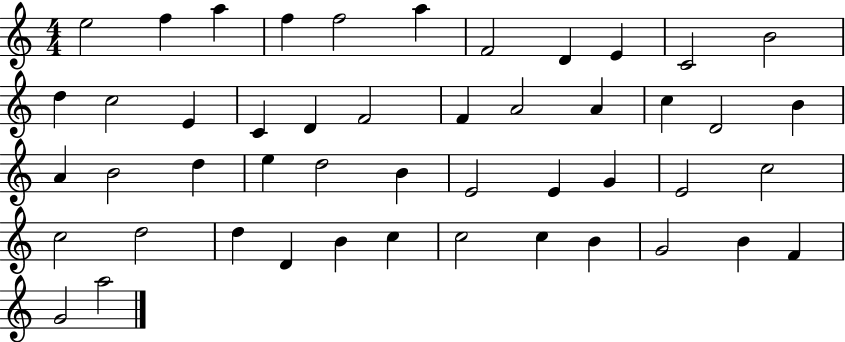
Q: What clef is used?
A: treble